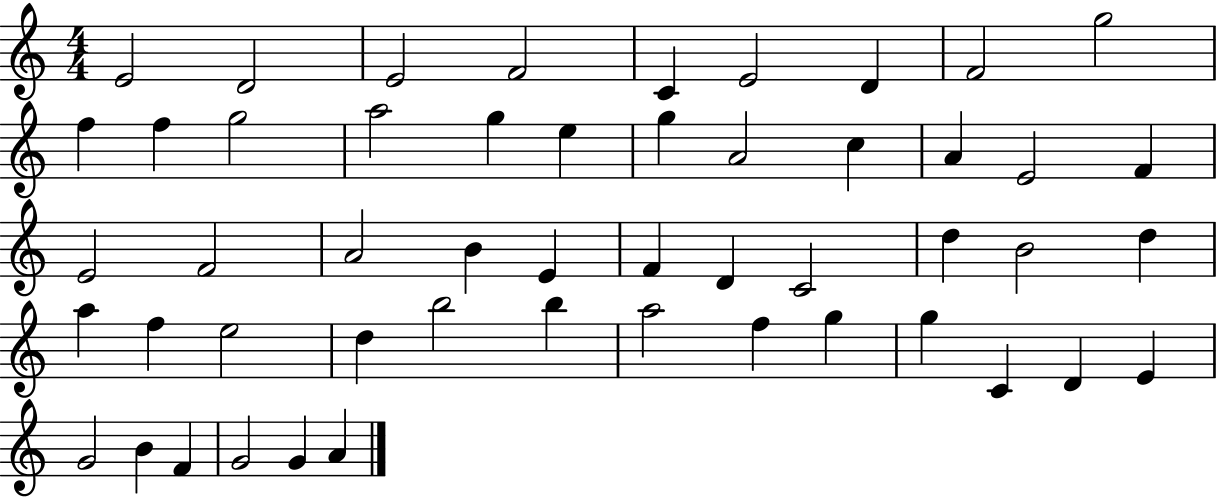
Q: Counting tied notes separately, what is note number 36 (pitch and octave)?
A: D5